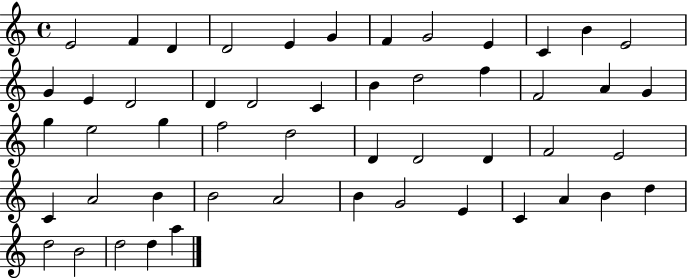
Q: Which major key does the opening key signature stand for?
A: C major